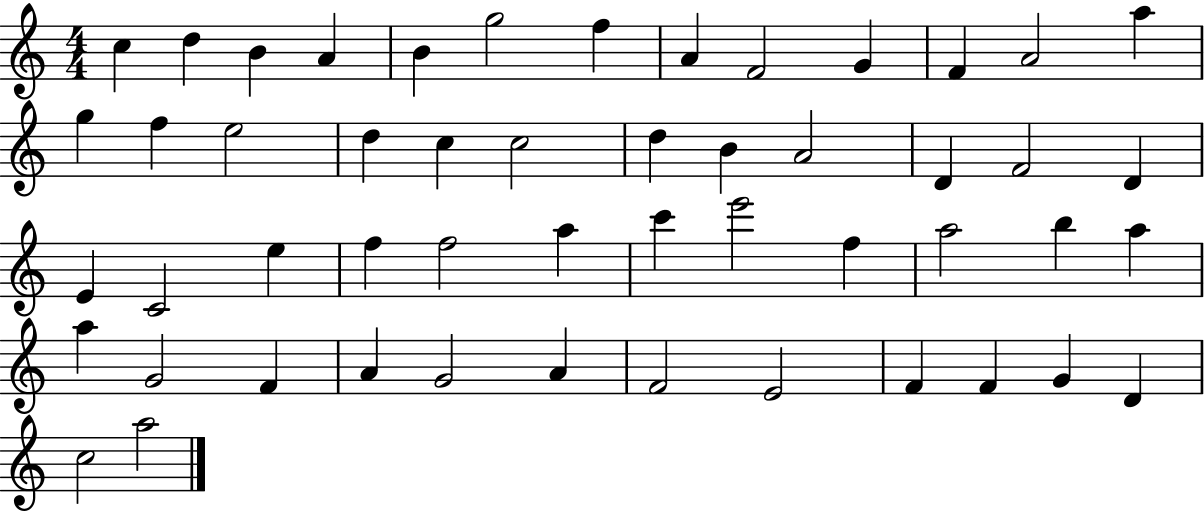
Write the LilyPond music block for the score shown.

{
  \clef treble
  \numericTimeSignature
  \time 4/4
  \key c \major
  c''4 d''4 b'4 a'4 | b'4 g''2 f''4 | a'4 f'2 g'4 | f'4 a'2 a''4 | \break g''4 f''4 e''2 | d''4 c''4 c''2 | d''4 b'4 a'2 | d'4 f'2 d'4 | \break e'4 c'2 e''4 | f''4 f''2 a''4 | c'''4 e'''2 f''4 | a''2 b''4 a''4 | \break a''4 g'2 f'4 | a'4 g'2 a'4 | f'2 e'2 | f'4 f'4 g'4 d'4 | \break c''2 a''2 | \bar "|."
}